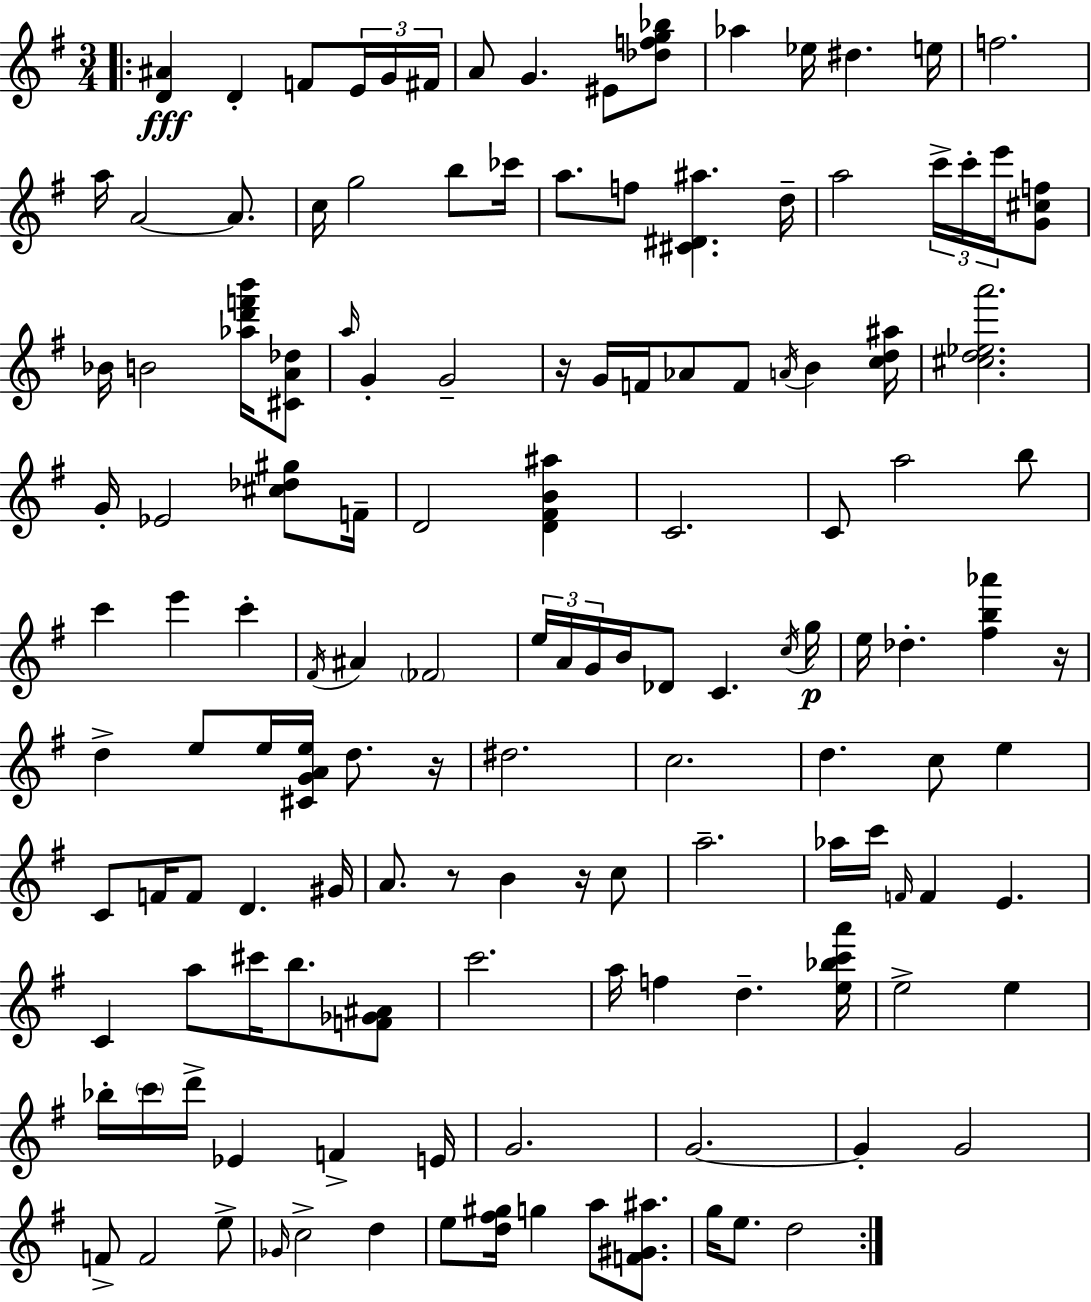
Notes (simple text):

[D4,A#4]/q D4/q F4/e 3(E4/s G4/s F#4/s) A4/e G4/q. E#4/e [Db5,F5,G5,Bb5]/e Ab5/q Eb5/s D#5/q. E5/s F5/h. A5/s A4/h A4/e. C5/s G5/h B5/e Cb6/s A5/e. F5/e [C#4,D#4,A#5]/q. D5/s A5/h 3(C6/s C6/s E6/s) [G4,C#5,F5]/e Bb4/s B4/h [Ab5,D6,F6,B6]/s [C#4,A4,Db5]/e {A5/s} G4/q G4/h R/s G4/s F4/s Ab4/e F4/e {A4/s} B4/q [C5,D5,A#5]/s [C#5,D5,Eb5,A6]/h. G4/s Eb4/h [C#5,Db5,G#5]/e F4/s D4/h [D4,F#4,B4,A#5]/q C4/h. C4/e A5/h B5/e C6/q E6/q C6/q {F#4/s} A#4/q Fb4/h 3(E5/s A4/s G4/s) B4/s Db4/e C4/q. {C5/s} G5/s E5/s Db5/q. [F#5,B5,Ab6]/q R/s D5/q E5/e E5/s [C#4,G4,A4,E5]/s D5/e. R/s D#5/h. C5/h. D5/q. C5/e E5/q C4/e F4/s F4/e D4/q. G#4/s A4/e. R/e B4/q R/s C5/e A5/h. Ab5/s C6/s {F4/s} F4/q E4/q. C4/q A5/e C#6/s B5/e. [F4,Gb4,A#4]/e C6/h. A5/s F5/q D5/q. [E5,Bb5,C6,A6]/s E5/h E5/q Bb5/s C6/s D6/s Eb4/q F4/q E4/s G4/h. G4/h. G4/q G4/h F4/e F4/h E5/e {Gb4/s} C5/h D5/q E5/e [D5,F#5,G#5]/s G5/q A5/e [F4,G#4,A#5]/e. G5/s E5/e. D5/h